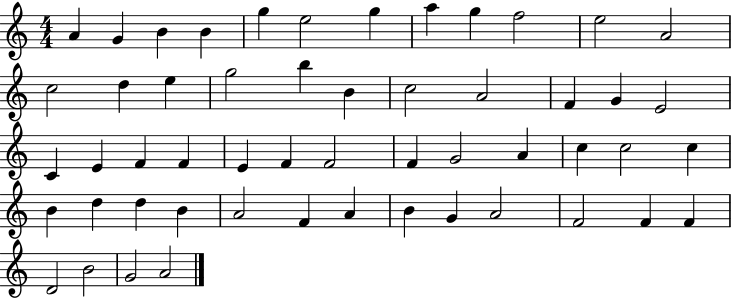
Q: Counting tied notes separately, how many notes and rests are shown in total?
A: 53